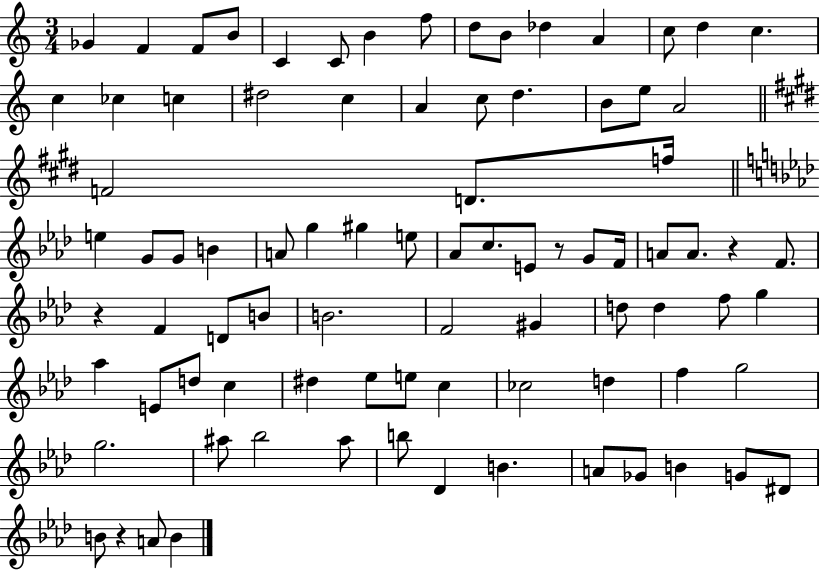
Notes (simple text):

Gb4/q F4/q F4/e B4/e C4/q C4/e B4/q F5/e D5/e B4/e Db5/q A4/q C5/e D5/q C5/q. C5/q Cb5/q C5/q D#5/h C5/q A4/q C5/e D5/q. B4/e E5/e A4/h F4/h D4/e. F5/s E5/q G4/e G4/e B4/q A4/e G5/q G#5/q E5/e Ab4/e C5/e. E4/e R/e G4/e F4/s A4/e A4/e. R/q F4/e. R/q F4/q D4/e B4/e B4/h. F4/h G#4/q D5/e D5/q F5/e G5/q Ab5/q E4/e D5/e C5/q D#5/q Eb5/e E5/e C5/q Cb5/h D5/q F5/q G5/h G5/h. A#5/e Bb5/h A#5/e B5/e Db4/q B4/q. A4/e Gb4/e B4/q G4/e D#4/e B4/e R/q A4/e B4/q